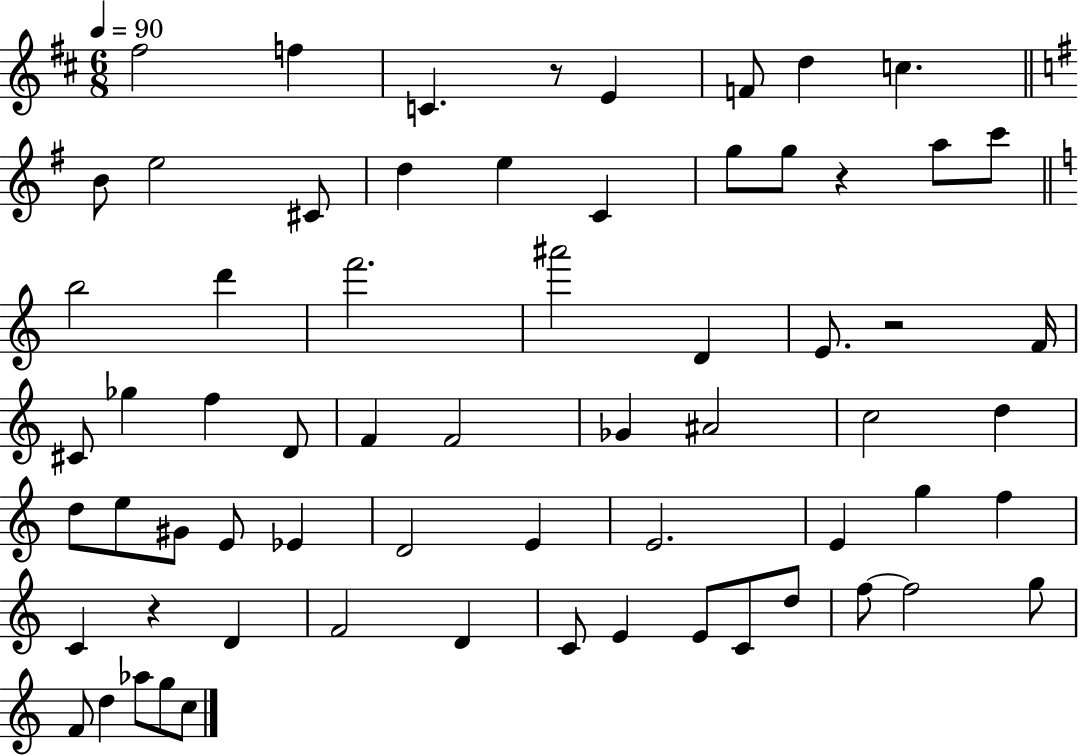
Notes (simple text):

F#5/h F5/q C4/q. R/e E4/q F4/e D5/q C5/q. B4/e E5/h C#4/e D5/q E5/q C4/q G5/e G5/e R/q A5/e C6/e B5/h D6/q F6/h. A#6/h D4/q E4/e. R/h F4/s C#4/e Gb5/q F5/q D4/e F4/q F4/h Gb4/q A#4/h C5/h D5/q D5/e E5/e G#4/e E4/e Eb4/q D4/h E4/q E4/h. E4/q G5/q F5/q C4/q R/q D4/q F4/h D4/q C4/e E4/q E4/e C4/e D5/e F5/e F5/h G5/e F4/e D5/q Ab5/e G5/e C5/e